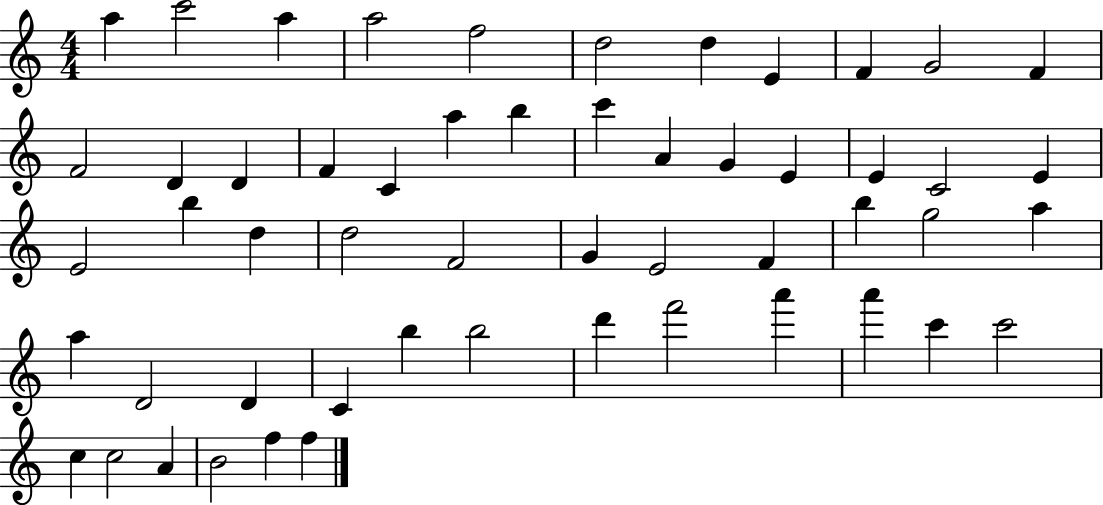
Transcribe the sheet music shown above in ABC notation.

X:1
T:
M:4/4
L:1/8
K:C
a2 c'4 a2 | a4 f4 | d4 d2 E2 | F2 G4 F2 |
F4 D2 D2 | F2 C2 a2 b2 | c'2 A2 G2 E2 | E2 C4 E2 |
E4 b2 d2 | d4 F4 | G2 E4 F2 | b2 g4 a2 |
a2 D4 D2 | C2 b2 b4 | d'2 f'4 a'2 | a'2 c'2 c'4 |
c2 c4 A2 | B4 f2 f2 |]